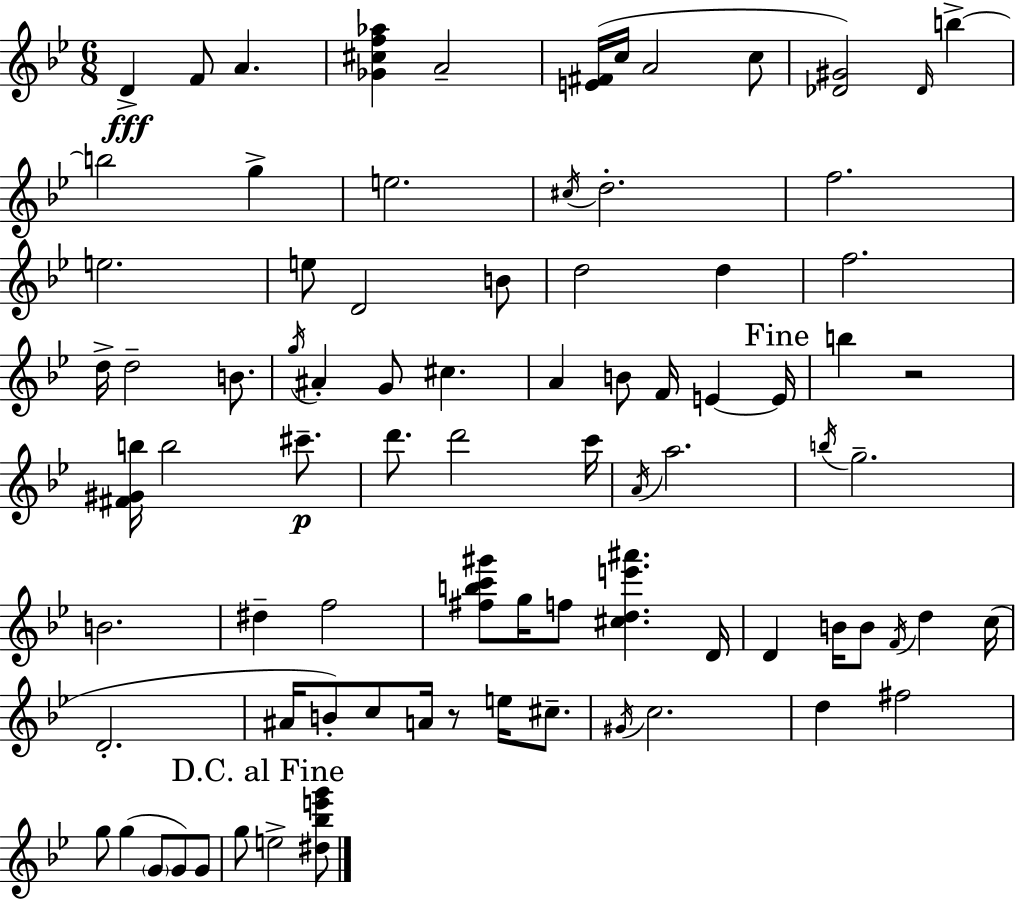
{
  \clef treble
  \numericTimeSignature
  \time 6/8
  \key g \minor
  d'4->\fff f'8 a'4. | <ges' cis'' f'' aes''>4 a'2-- | <e' fis'>16( c''16 a'2 c''8 | <des' gis'>2) \grace { des'16 } b''4->~ | \break b''2 g''4-> | e''2. | \acciaccatura { cis''16 } d''2.-. | f''2. | \break e''2. | e''8 d'2 b'8 | d''2 d''4 | f''2. | \break d''16-> d''2-- b'8. | \acciaccatura { g''16 } ais'4-. g'8 cis''4. | a'4 b'8 f'16 e'4~ e'16 | \once \override Score.RehearsalMark.break-visibility = #begin-of-line-invisible \once \override Score.RehearsalMark.self-alignment-X = #RIGHT \mark "Fine" b''4 r2 | \break <fis' gis' b''>16 b''2 cis'''8.--\p | d'''8. d'''2 c'''16 | \acciaccatura { a'16 } a''2. | \acciaccatura { b''16 } g''2.-- | \break b'2. | dis''4-- f''2 | <fis'' b'' c''' gis'''>8 g''16 f''8 <cis'' d'' e''' ais'''>4. d'16 | d'4 b'16 b'8 \acciaccatura { f'16 } d''4 c''16( | \break d'2.-. | ais'16 b'8-.) c''8 a'16 r8 e''16 cis''8.-- | \acciaccatura { gis'16 } c''2. | d''4 fis''2 | \break g''8 g''4( \parenthesize g'8 g'8) g'8 | g''8 e''2-> <dis'' bes'' e''' g'''>8 | \once \override Score.RehearsalMark.break-visibility = #begin-of-line-invisible \once \override Score.RehearsalMark.self-alignment-X = #RIGHT \mark "D.C. al Fine" \bar "|."
}